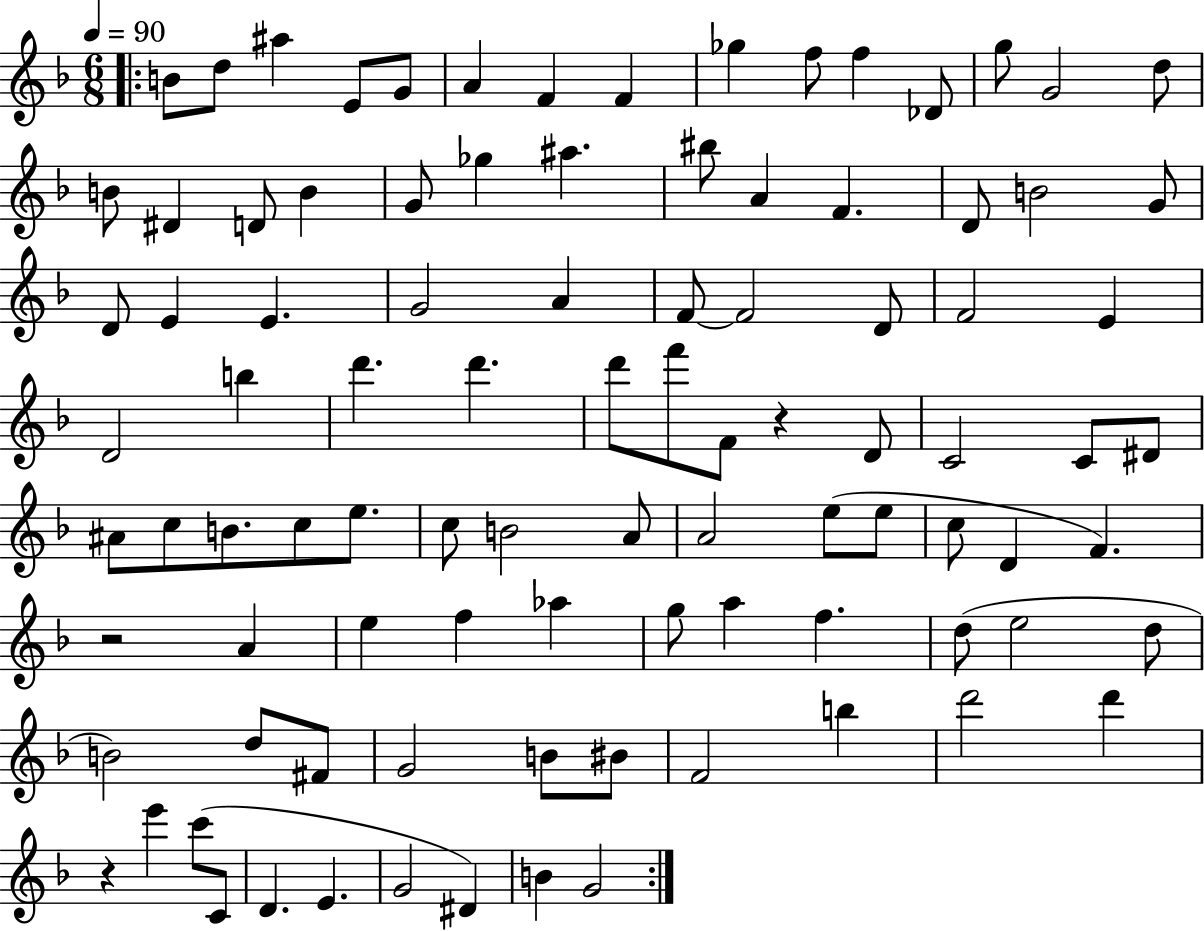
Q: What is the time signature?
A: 6/8